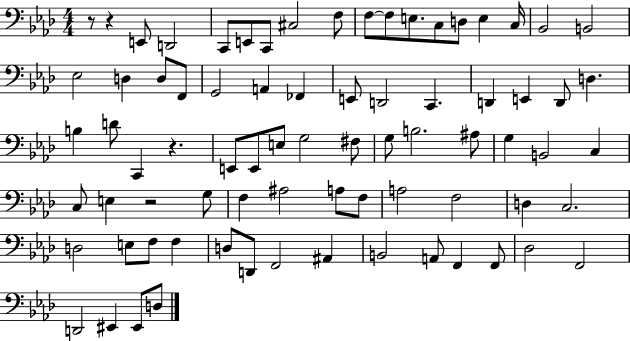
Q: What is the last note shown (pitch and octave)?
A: D3